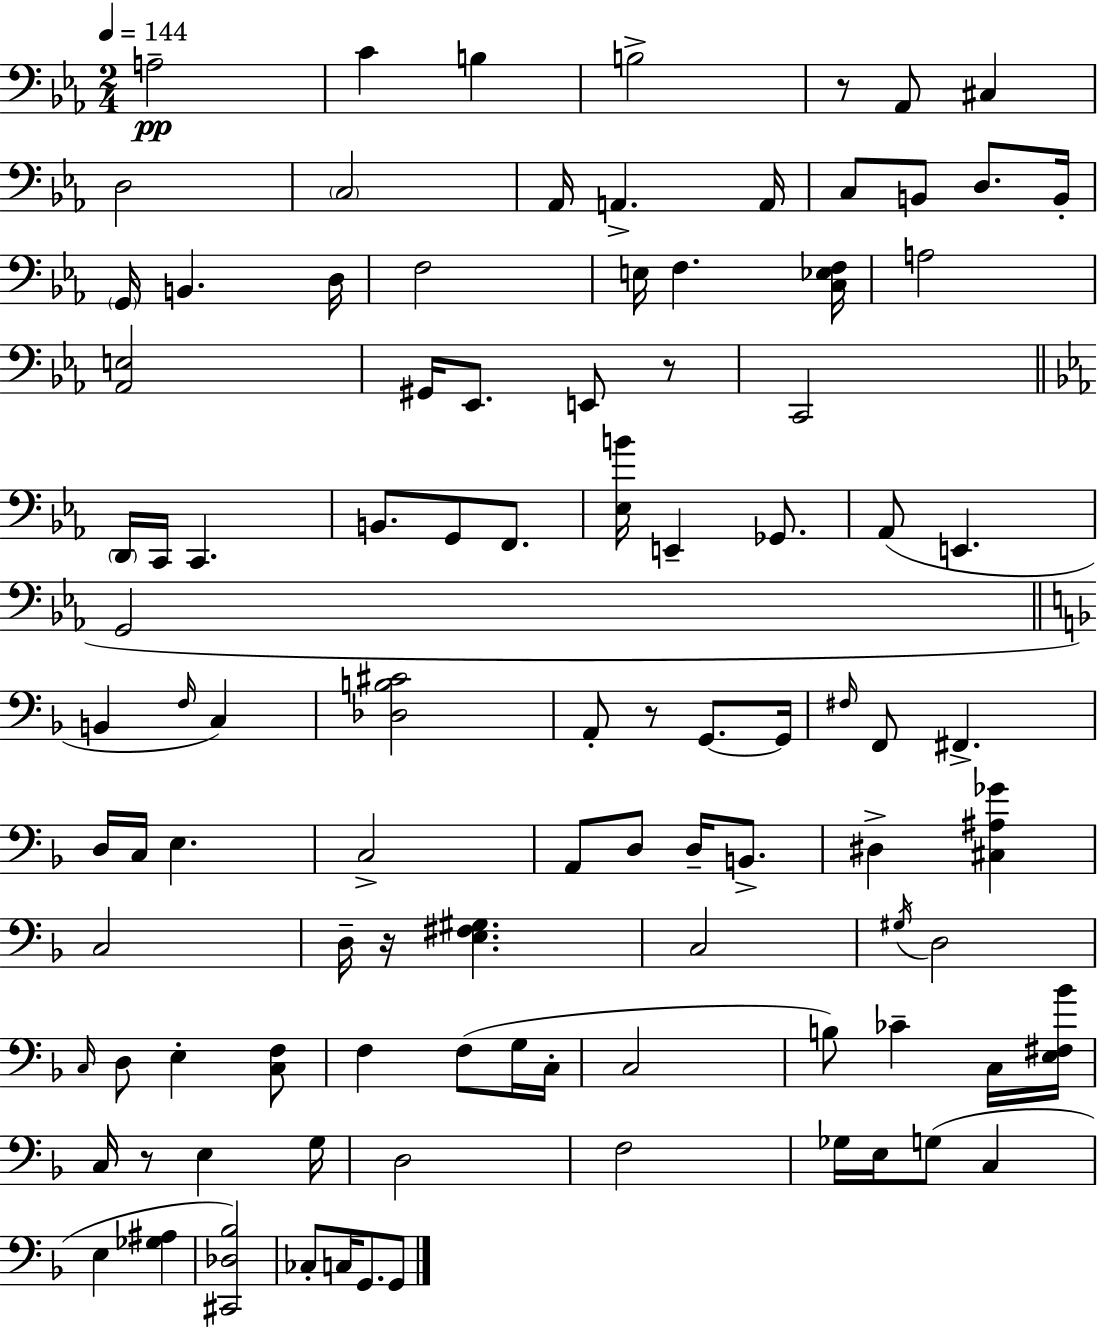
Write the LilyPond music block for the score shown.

{
  \clef bass
  \numericTimeSignature
  \time 2/4
  \key ees \major
  \tempo 4 = 144
  a2--\pp | c'4 b4 | b2-> | r8 aes,8 cis4 | \break d2 | \parenthesize c2 | aes,16 a,4.-> a,16 | c8 b,8 d8. b,16-. | \break \parenthesize g,16 b,4. d16 | f2 | e16 f4. <c ees f>16 | a2 | \break <aes, e>2 | gis,16 ees,8. e,8 r8 | c,2 | \bar "||" \break \key ees \major \parenthesize d,16 c,16 c,4. | b,8. g,8 f,8. | <ees b'>16 e,4-- ges,8. | aes,8( e,4. | \break g,2 | \bar "||" \break \key f \major b,4 \grace { f16 }) c4 | <des b cis'>2 | a,8-. r8 g,8.~ g,16 | \grace { fis16 } f,8 fis,4.-> | \break d16 c16 e4. | c2-> | a,8 d8 d16-- b,8.-> | dis4-> <cis ais ges'>4 | \break c2 | d16-- r16 <e fis gis>4. | c2 | \acciaccatura { gis16 } d2 | \break \grace { c16 } d8 e4-. <c f>8 | f4 f8( g16 c16-. | c2 | b8) ces'4-- c16 <e fis bes'>16 | \break c16 r8 e4 g16 | d2 | f2 | ges16 e16 g8( c4 | \break e4 <ges ais>4 | <cis, des bes>2) | ces8-. c16 g,8. g,8 | \bar "|."
}